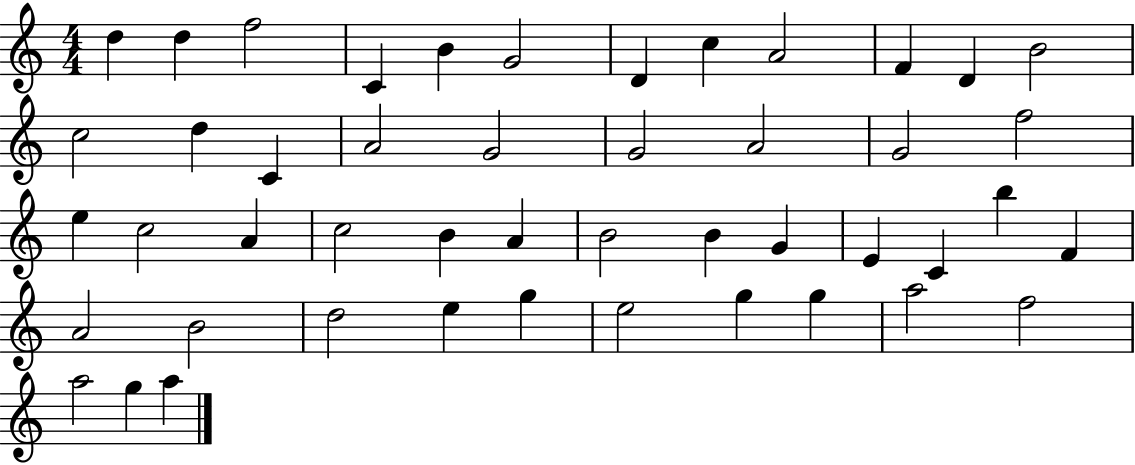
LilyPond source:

{
  \clef treble
  \numericTimeSignature
  \time 4/4
  \key c \major
  d''4 d''4 f''2 | c'4 b'4 g'2 | d'4 c''4 a'2 | f'4 d'4 b'2 | \break c''2 d''4 c'4 | a'2 g'2 | g'2 a'2 | g'2 f''2 | \break e''4 c''2 a'4 | c''2 b'4 a'4 | b'2 b'4 g'4 | e'4 c'4 b''4 f'4 | \break a'2 b'2 | d''2 e''4 g''4 | e''2 g''4 g''4 | a''2 f''2 | \break a''2 g''4 a''4 | \bar "|."
}